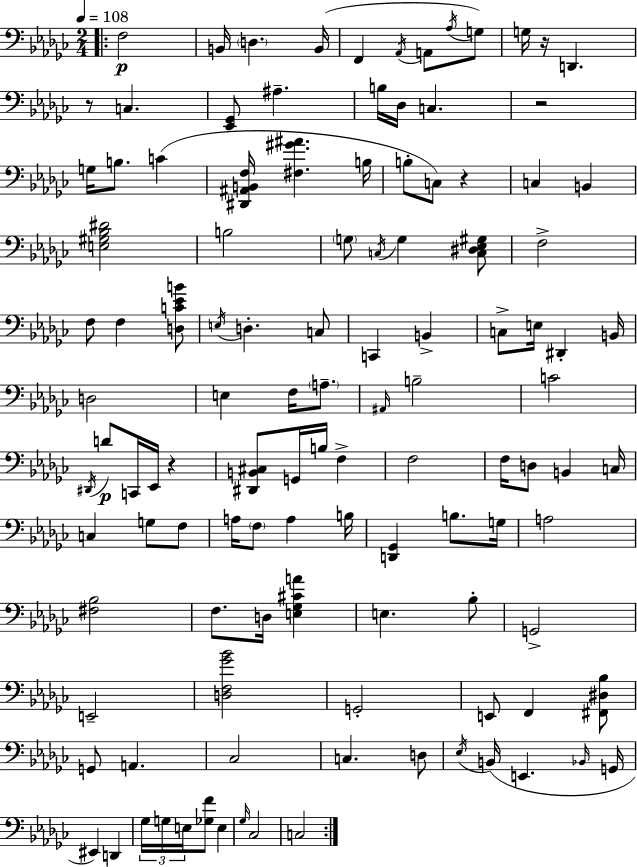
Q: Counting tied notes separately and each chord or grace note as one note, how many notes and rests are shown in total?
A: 115